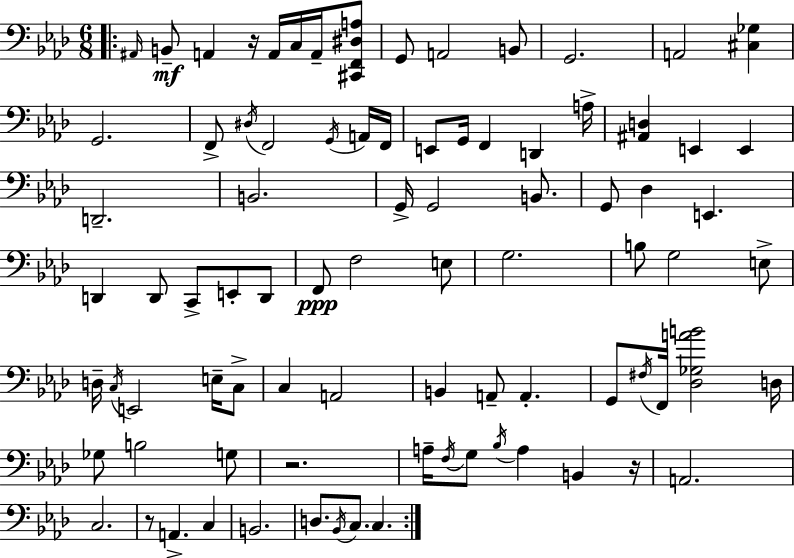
{A#2/s} B2/e A2/q R/s A2/s C3/s A2/s [C#2,F2,D#3,A3]/e G2/e A2/h B2/e G2/h. A2/h [C#3,Gb3]/q G2/h. F2/e {D#3/s} F2/h {G2/s} A2/s F2/s E2/e G2/s F2/q D2/q A3/s [A#2,D3]/q E2/q E2/q D2/h. B2/h. G2/s G2/h B2/e. G2/e Db3/q E2/q. D2/q D2/e C2/e E2/e D2/e F2/e F3/h E3/e G3/h. B3/e G3/h E3/e D3/s {C3/s} E2/h E3/s C3/e C3/q A2/h B2/q A2/e A2/q. G2/e {F#3/s} F2/s [Db3,Gb3,A4,B4]/h D3/s Gb3/e B3/h G3/e R/h. A3/s {F3/s} G3/e {Bb3/s} A3/q B2/q R/s A2/h. C3/h. R/e A2/q. C3/q B2/h. D3/e. {Bb2/s} C3/e. C3/q.